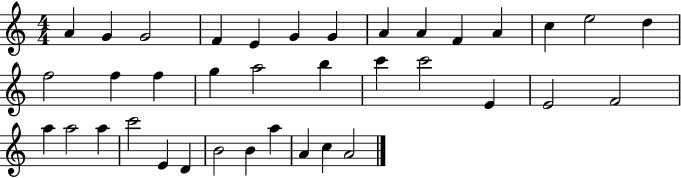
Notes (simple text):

A4/q G4/q G4/h F4/q E4/q G4/q G4/q A4/q A4/q F4/q A4/q C5/q E5/h D5/q F5/h F5/q F5/q G5/q A5/h B5/q C6/q C6/h E4/q E4/h F4/h A5/q A5/h A5/q C6/h E4/q D4/q B4/h B4/q A5/q A4/q C5/q A4/h